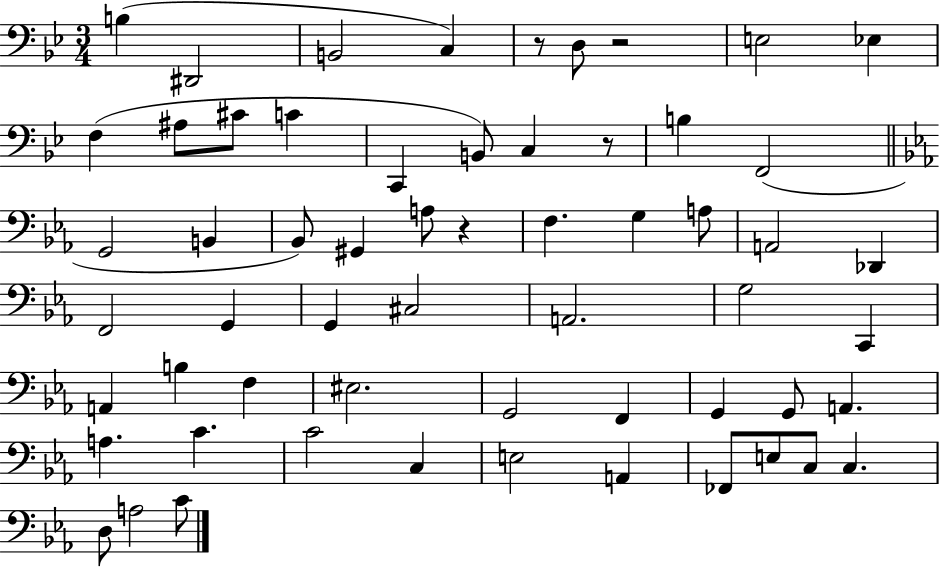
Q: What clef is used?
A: bass